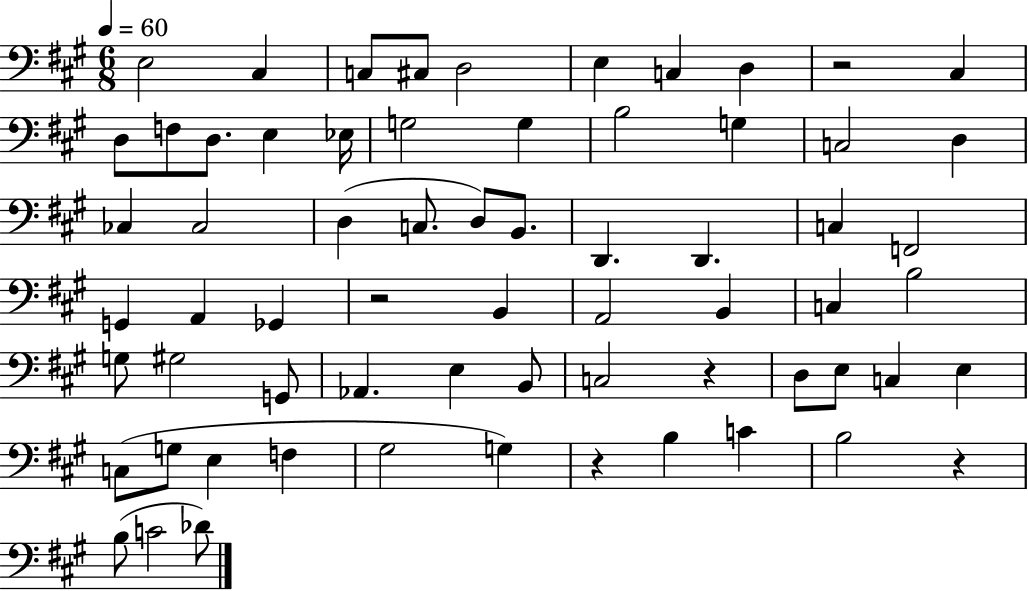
{
  \clef bass
  \numericTimeSignature
  \time 6/8
  \key a \major
  \tempo 4 = 60
  e2 cis4 | c8 cis8 d2 | e4 c4 d4 | r2 cis4 | \break d8 f8 d8. e4 ees16 | g2 g4 | b2 g4 | c2 d4 | \break ces4 ces2 | d4( c8. d8) b,8. | d,4. d,4. | c4 f,2 | \break g,4 a,4 ges,4 | r2 b,4 | a,2 b,4 | c4 b2 | \break g8 gis2 g,8 | aes,4. e4 b,8 | c2 r4 | d8 e8 c4 e4 | \break c8( g8 e4 f4 | gis2 g4) | r4 b4 c'4 | b2 r4 | \break b8( c'2 des'8) | \bar "|."
}